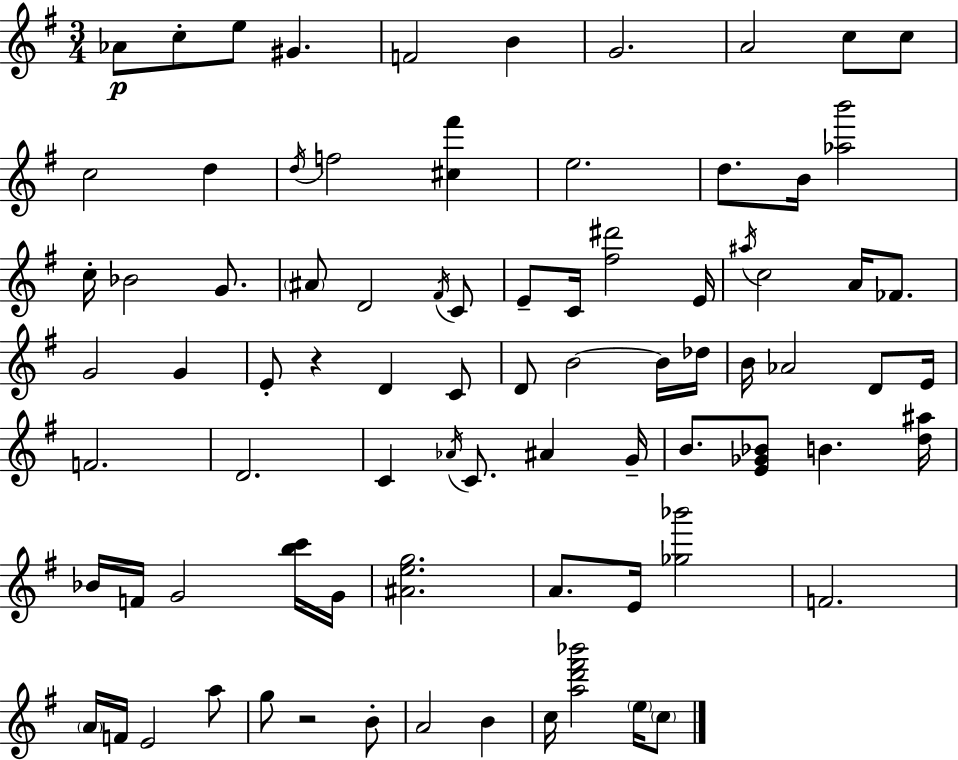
{
  \clef treble
  \numericTimeSignature
  \time 3/4
  \key g \major
  aes'8\p c''8-. e''8 gis'4. | f'2 b'4 | g'2. | a'2 c''8 c''8 | \break c''2 d''4 | \acciaccatura { d''16 } f''2 <cis'' fis'''>4 | e''2. | d''8. b'16 <aes'' b'''>2 | \break c''16-. bes'2 g'8. | \parenthesize ais'8 d'2 \acciaccatura { fis'16 } c'8 | e'8-- c'16 <fis'' dis'''>2 e'16 | \acciaccatura { ais''16 } c''2 a'16 fes'8. | \break g'2 g'4 | e'8-. r4 d'4 c'8 | d'8 b'2~ b'16 des''16 | b'16 aes'2 d'8 e'16 | \break f'2. | d'2. | c'4 \acciaccatura { aes'16 } c'8. ais'4 g'16-- | b'8. <e' ges' bes'>8 b'4. <d'' ais''>16 | \break bes'16 f'16 g'2 <b'' c'''>16 g'16 | <ais' e'' g''>2. | a'8. e'16 <ges'' bes'''>2 | f'2. | \break \parenthesize a'16 f'16 e'2 a''8 | g''8 r2 b'8-. | a'2 b'4 | c''16 <a'' d''' fis''' bes'''>2 \parenthesize e''16 \parenthesize c''8 | \break \bar "|."
}